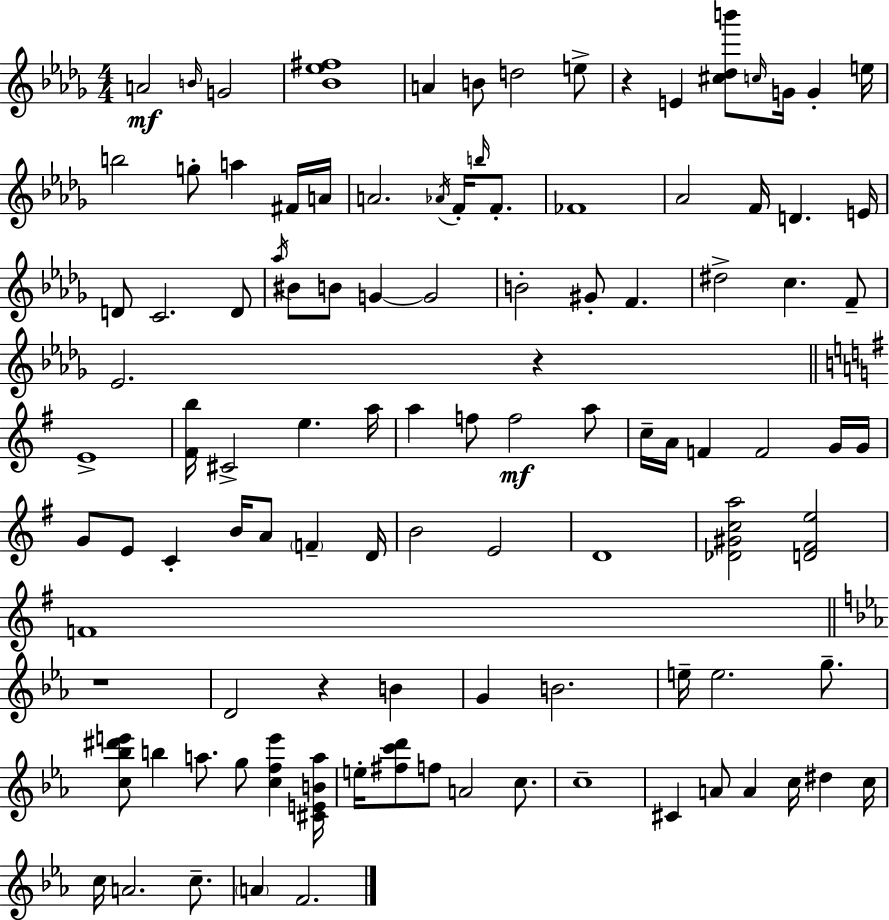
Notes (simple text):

A4/h {B4/s} G4/h [Bb4,Eb5,F#5]/w A4/q B4/e D5/h E5/e R/q E4/q [C#5,Db5,B6]/e {C5/s} G4/s G4/q E5/s B5/h G5/e A5/q F#4/s A4/s A4/h. {Ab4/s} F4/s {B5/s} F4/e. Fb4/w Ab4/h F4/s D4/q. E4/s D4/e C4/h. D4/e {Ab5/s} B#4/e B4/e G4/q G4/h B4/h G#4/e F4/q. D#5/h C5/q. F4/e Eb4/h. R/q E4/w [F#4,B5]/s C#4/h E5/q. A5/s A5/q F5/e F5/h A5/e C5/s A4/s F4/q F4/h G4/s G4/s G4/e E4/e C4/q B4/s A4/e F4/q D4/s B4/h E4/h D4/w [Db4,G#4,C5,A5]/h [D4,F#4,E5]/h F4/w R/w D4/h R/q B4/q G4/q B4/h. E5/s E5/h. G5/e. [C5,Bb5,D#6,E6]/e B5/q A5/e. G5/e [C5,F5,E6]/q [C#4,E4,B4,A5]/s E5/s [F#5,C6,D6]/e F5/e A4/h C5/e. C5/w C#4/q A4/e A4/q C5/s D#5/q C5/s C5/s A4/h. C5/e. A4/q F4/h.